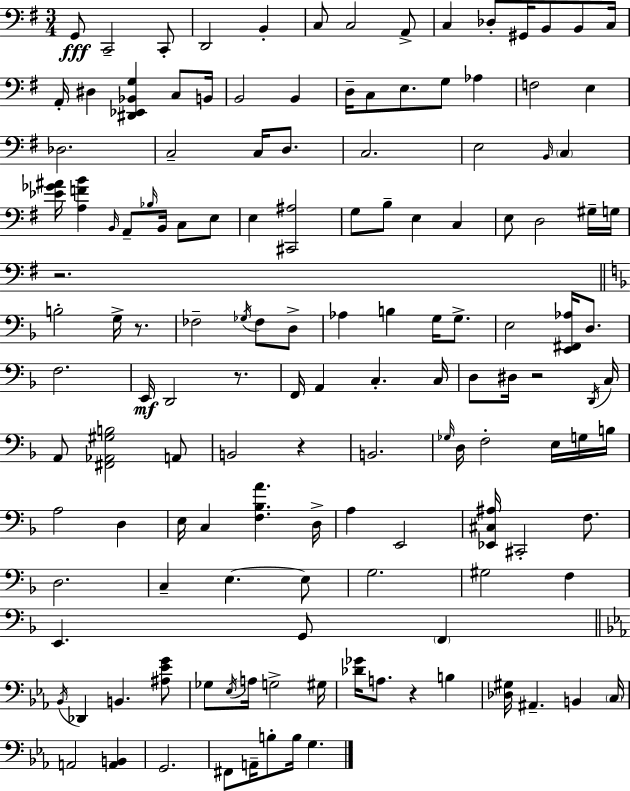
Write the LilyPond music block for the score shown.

{
  \clef bass
  \numericTimeSignature
  \time 3/4
  \key e \minor
  g,8\fff c,2-- c,8-. | d,2 b,4-. | c8 c2 a,8-> | c4 des8-. gis,16 b,8 b,8 c16 | \break a,16-. dis4 <dis, ees, bes, g>4 c8 b,16 | b,2 b,4 | d16-- c8 e8. g8 aes4 | f2 e4 | \break des2. | c2-- c16 d8. | c2. | e2 \grace { b,16 } \parenthesize c4 | \break <ees' ges' ais'>16 <a f' b'>4 \grace { b,16 } a,8-- \grace { bes16 } b,16 c8 e8 | e4 <cis, ais>2 | g8 b8-- e4 c4 | e8 d2 gis16-- g16 | \break r2. | \bar "||" \break \key d \minor b2-. g16-> r8. | fes2-- \acciaccatura { ges16 } fes8 d8-> | aes4 b4 g16 g8.-> | e2 <e, fis, aes>16 d8. | \break f2. | e,16\mf d,2 r8. | f,16 a,4 c4.-. c16 | d8 dis16 r2 \acciaccatura { d,16 } c16 | \break a,8 <fis, aes, gis b>2 a,8 | b,2 r4 | b,2. | \grace { ges16 } d16 f2-. e16 g16 b16 | \break a2 d4 | e16 c4 <f bes a'>4. d16-> | a4 e,2 | <ees, cis ais>16 cis,2-. f8. | \break d2. | c4-- e4.~ e8 | g2. | gis2 f4 | \break e,4. g,8 \parenthesize f,4 | \bar "||" \break \key c \minor \acciaccatura { bes,16 } des,4 b,4. <ais ees' g'>8 | ges8 \acciaccatura { ees16 } a16 g2-> gis16 | <des' ges'>16 a8. r4 b4 | <des gis>16 ais,4.-- b,4 \parenthesize c16 | \break a,2 <a, b,>4 | g,2. | fis,8 a,16-- b8-. b16 g4. | \bar "|."
}